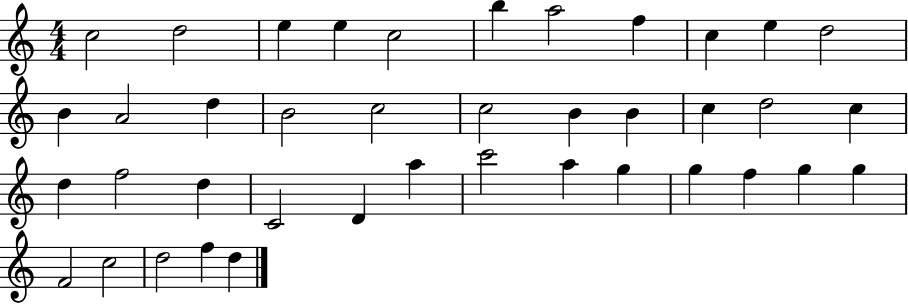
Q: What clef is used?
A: treble